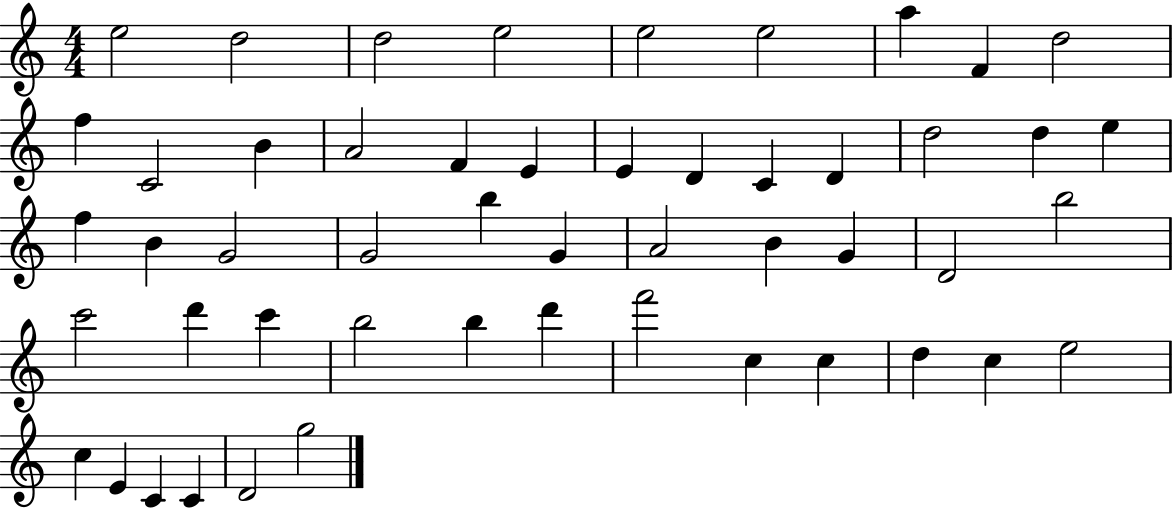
E5/h D5/h D5/h E5/h E5/h E5/h A5/q F4/q D5/h F5/q C4/h B4/q A4/h F4/q E4/q E4/q D4/q C4/q D4/q D5/h D5/q E5/q F5/q B4/q G4/h G4/h B5/q G4/q A4/h B4/q G4/q D4/h B5/h C6/h D6/q C6/q B5/h B5/q D6/q F6/h C5/q C5/q D5/q C5/q E5/h C5/q E4/q C4/q C4/q D4/h G5/h